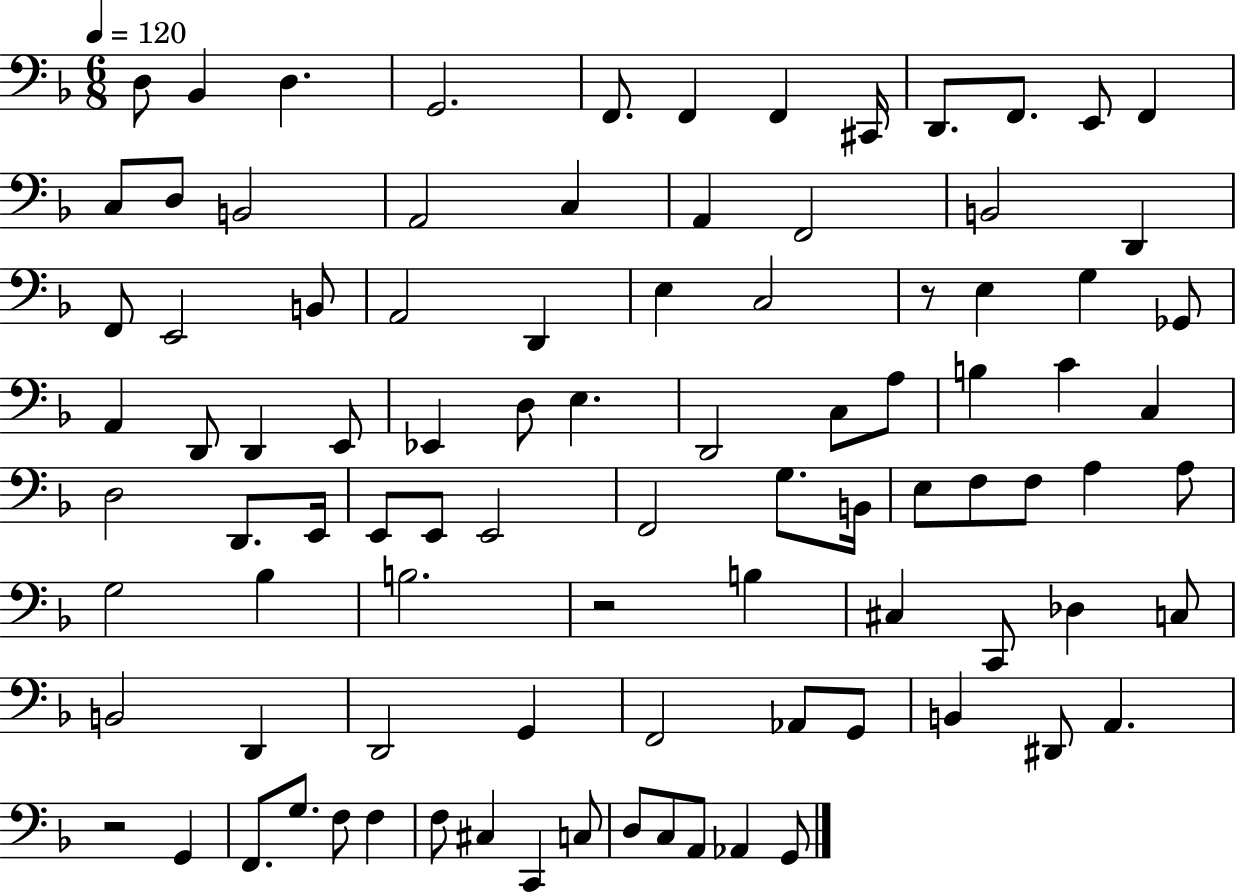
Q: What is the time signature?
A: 6/8